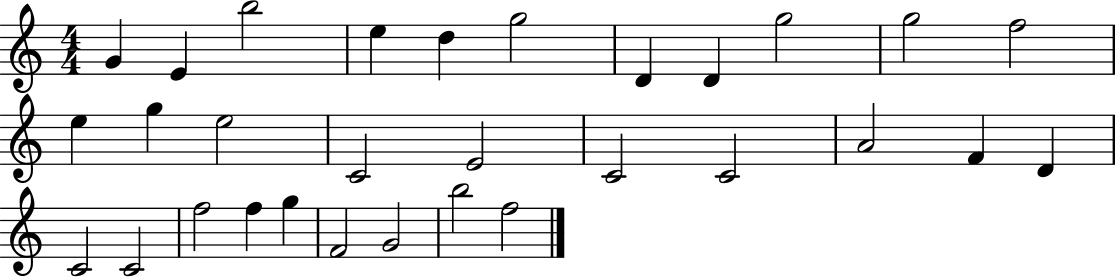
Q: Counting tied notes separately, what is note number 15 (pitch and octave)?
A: C4